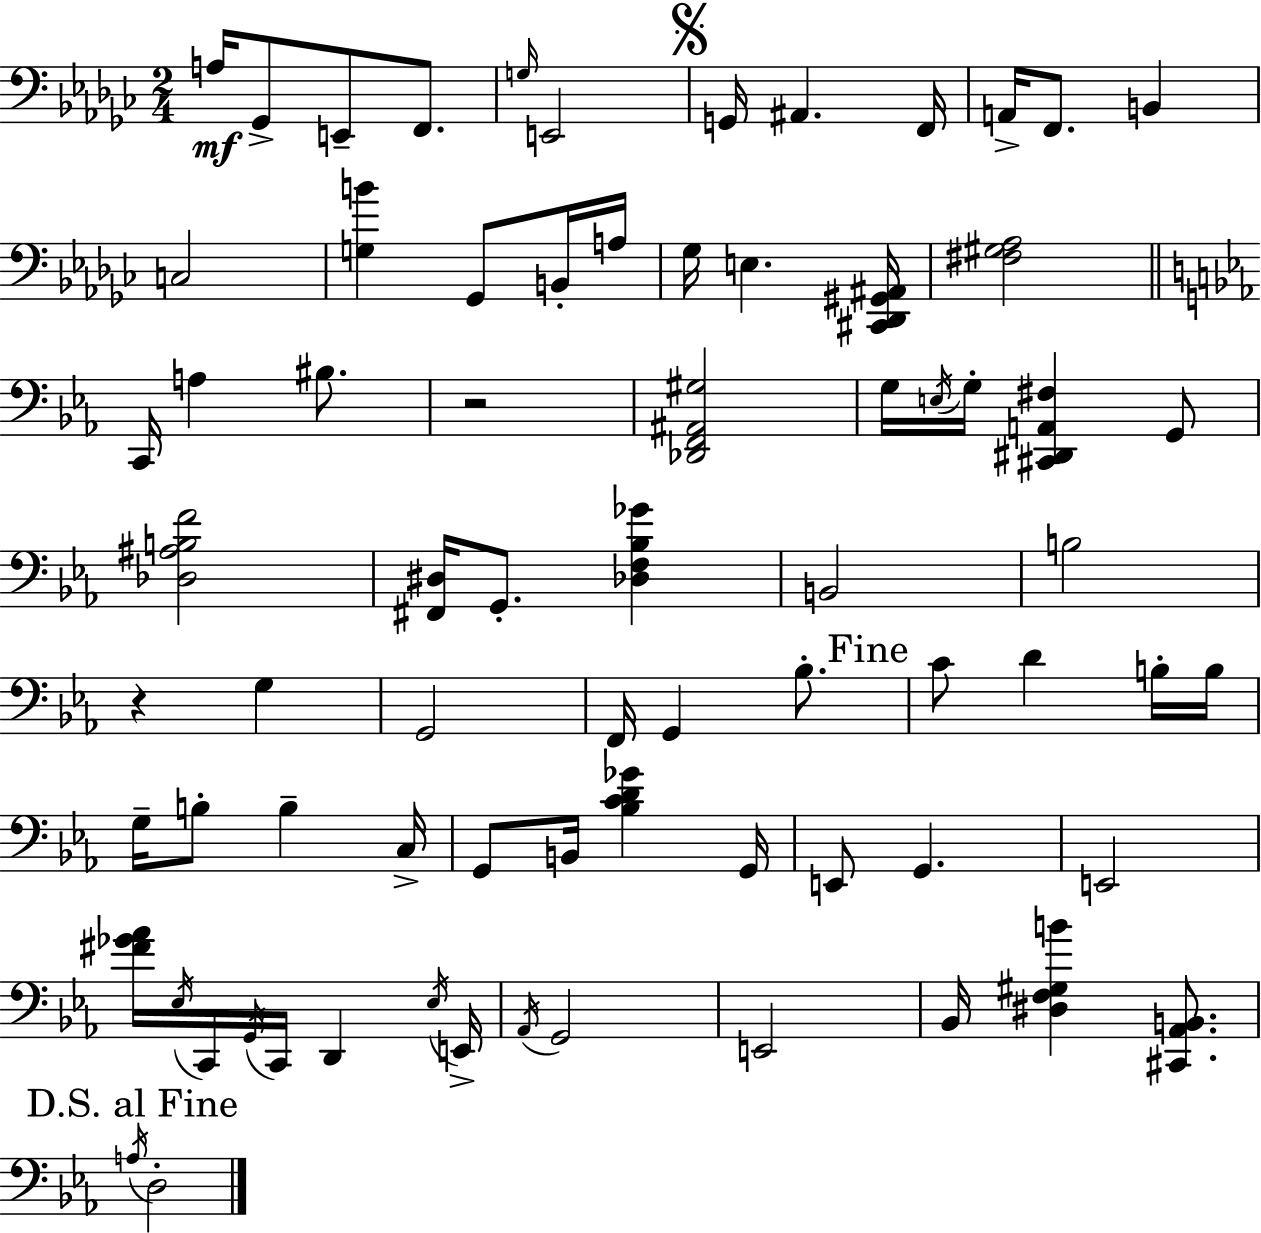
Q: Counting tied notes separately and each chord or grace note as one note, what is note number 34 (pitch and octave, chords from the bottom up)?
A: [Db3,F3,Bb3,Gb4]